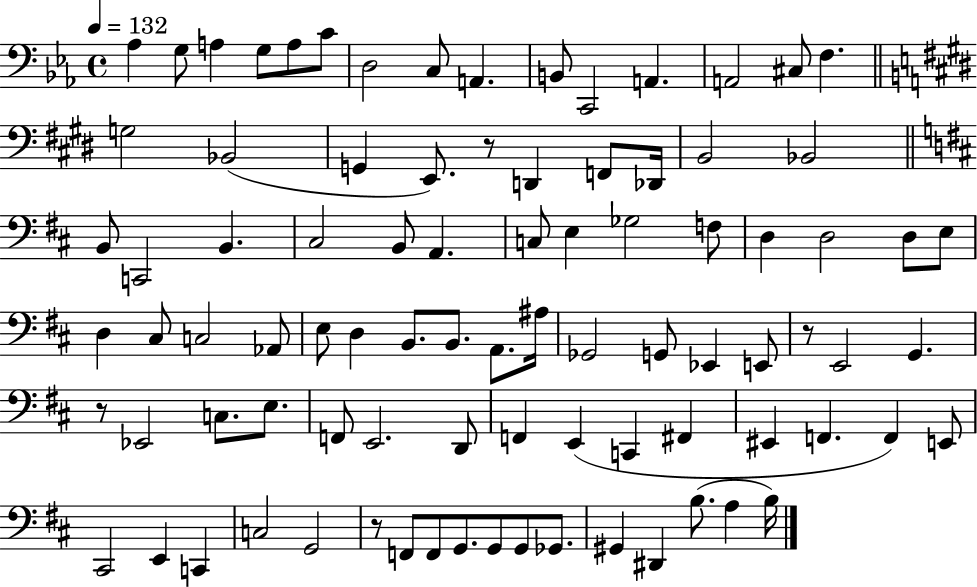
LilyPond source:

{
  \clef bass
  \time 4/4
  \defaultTimeSignature
  \key ees \major
  \tempo 4 = 132
  aes4 g8 a4 g8 a8 c'8 | d2 c8 a,4. | b,8 c,2 a,4. | a,2 cis8 f4. | \break \bar "||" \break \key e \major g2 bes,2( | g,4 e,8.) r8 d,4 f,8 des,16 | b,2 bes,2 | \bar "||" \break \key b \minor b,8 c,2 b,4. | cis2 b,8 a,4. | c8 e4 ges2 f8 | d4 d2 d8 e8 | \break d4 cis8 c2 aes,8 | e8 d4 b,8. b,8. a,8. ais16 | ges,2 g,8 ees,4 e,8 | r8 e,2 g,4. | \break r8 ees,2 c8. e8. | f,8 e,2. d,8 | f,4 e,4( c,4 fis,4 | eis,4 f,4. f,4) e,8 | \break cis,2 e,4 c,4 | c2 g,2 | r8 f,8 f,8 g,8. g,8 g,8 ges,8. | gis,4 dis,4 b8.( a4 b16) | \break \bar "|."
}